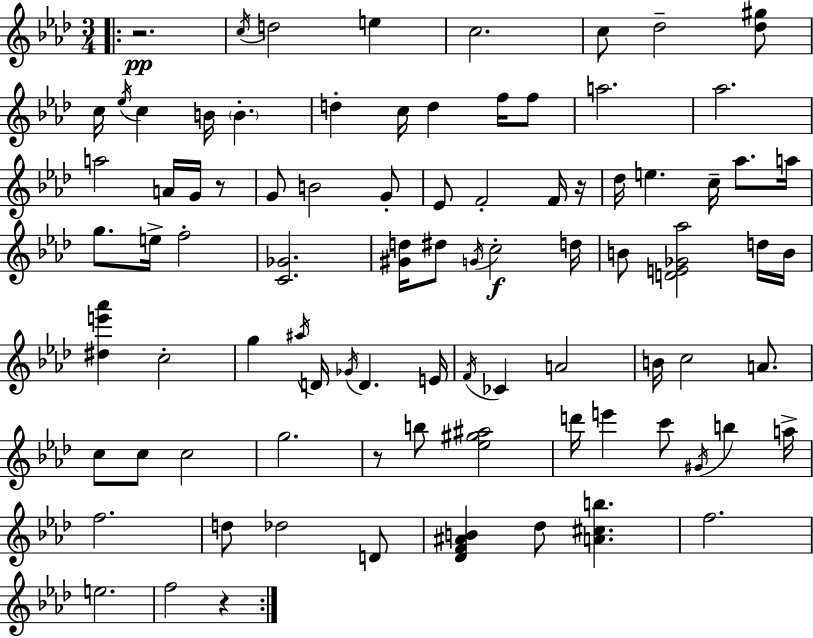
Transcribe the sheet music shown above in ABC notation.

X:1
T:
M:3/4
L:1/8
K:Fm
|: !pp!z6 | {/c/2} =d4 =e2 | c6 | c !tenuto!d4 [d^g] |
c/2 {/e/2} c2 =B/2 .=B3 | .=d2 c/2 =d2 f/2 f | =a6 | a6 |
=a4 =A/2 G/2 z | G =B4 .G | E .F4 F/2 z/2 | d/2 =e3 !tenuto!c/2 a3/2 =a/2 |
g3/2 !accent!=e/2 .f4 | [C_G]6 | [^G=d]/2 ^d {/=G/2} !f!.c4 =d/2 | =B [=D=E_Ga]4 =d/2 =B/2 |
[^d=e'a']2 .c4 | g2 {/^a/2} =D/2 {/_G/2} =D3 =E/2 | {/F/2} _C2 =A4 | =B/2 c4 =A3/2 |
c c c4 | g6 | z =b [e^g^a]4 | =d'/2 =e'2 c' {/^G/2} =b2 !accent!=a/2 |
f6 | =d _d4 =D | [DF^A=B]2 d [=A^c=b]3 | f6 |
=e6 | f4 z2 :|